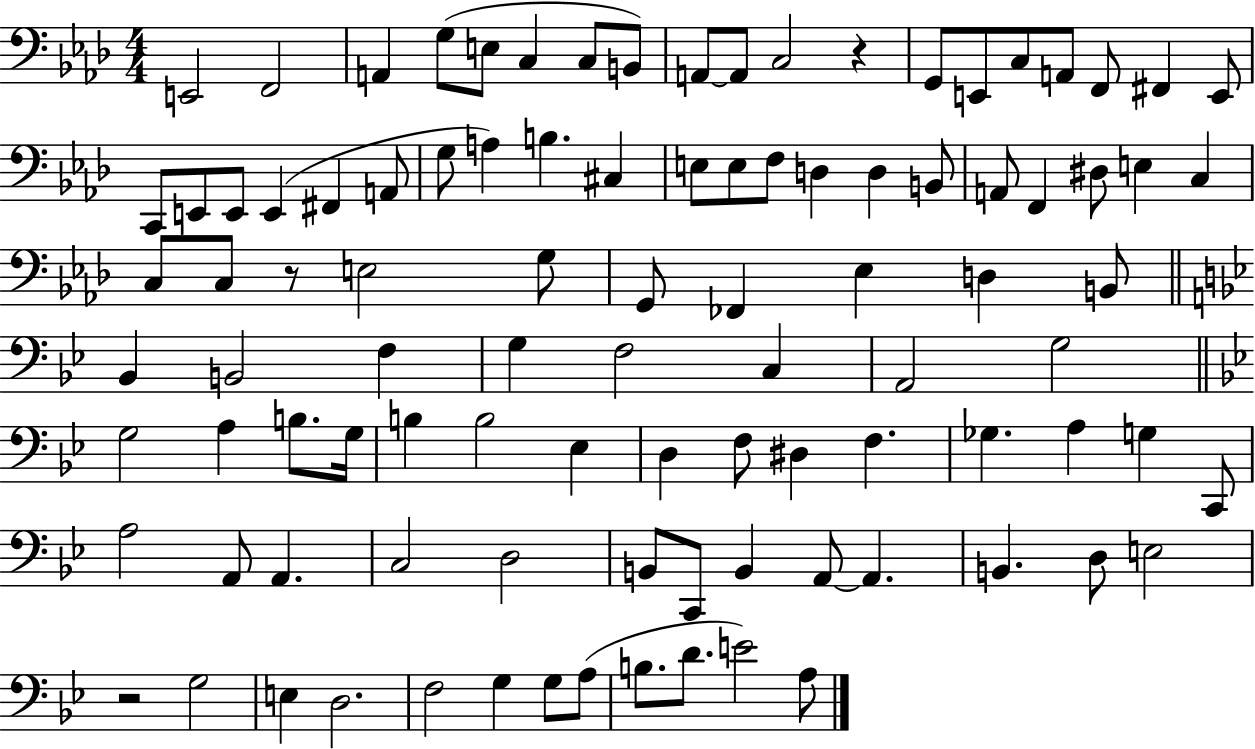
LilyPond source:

{
  \clef bass
  \numericTimeSignature
  \time 4/4
  \key aes \major
  e,2 f,2 | a,4 g8( e8 c4 c8 b,8) | a,8~ a,8 c2 r4 | g,8 e,8 c8 a,8 f,8 fis,4 e,8 | \break c,8 e,8 e,8 e,4( fis,4 a,8 | g8 a4) b4. cis4 | e8 e8 f8 d4 d4 b,8 | a,8 f,4 dis8 e4 c4 | \break c8 c8 r8 e2 g8 | g,8 fes,4 ees4 d4 b,8 | \bar "||" \break \key g \minor bes,4 b,2 f4 | g4 f2 c4 | a,2 g2 | \bar "||" \break \key bes \major g2 a4 b8. g16 | b4 b2 ees4 | d4 f8 dis4 f4. | ges4. a4 g4 c,8 | \break a2 a,8 a,4. | c2 d2 | b,8 c,8 b,4 a,8~ a,4. | b,4. d8 e2 | \break r2 g2 | e4 d2. | f2 g4 g8 a8( | b8. d'8. e'2) a8 | \break \bar "|."
}